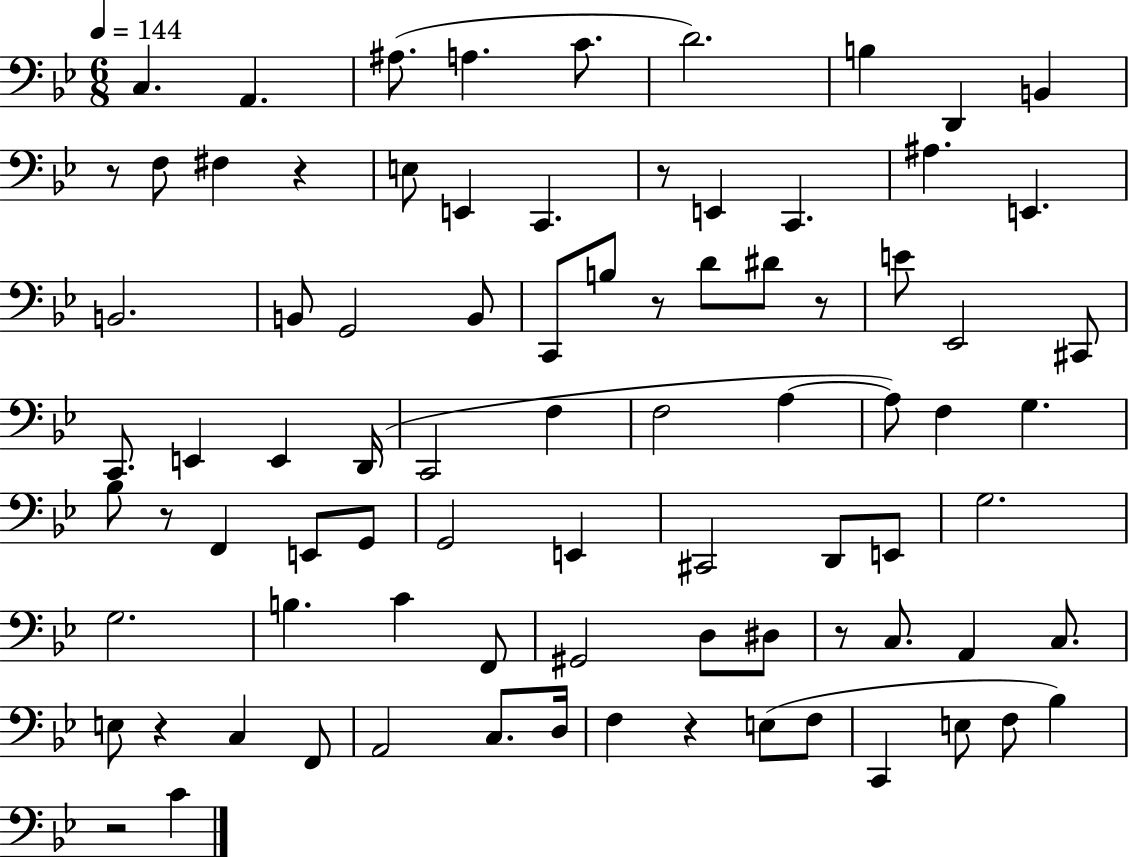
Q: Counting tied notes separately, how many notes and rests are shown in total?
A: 84